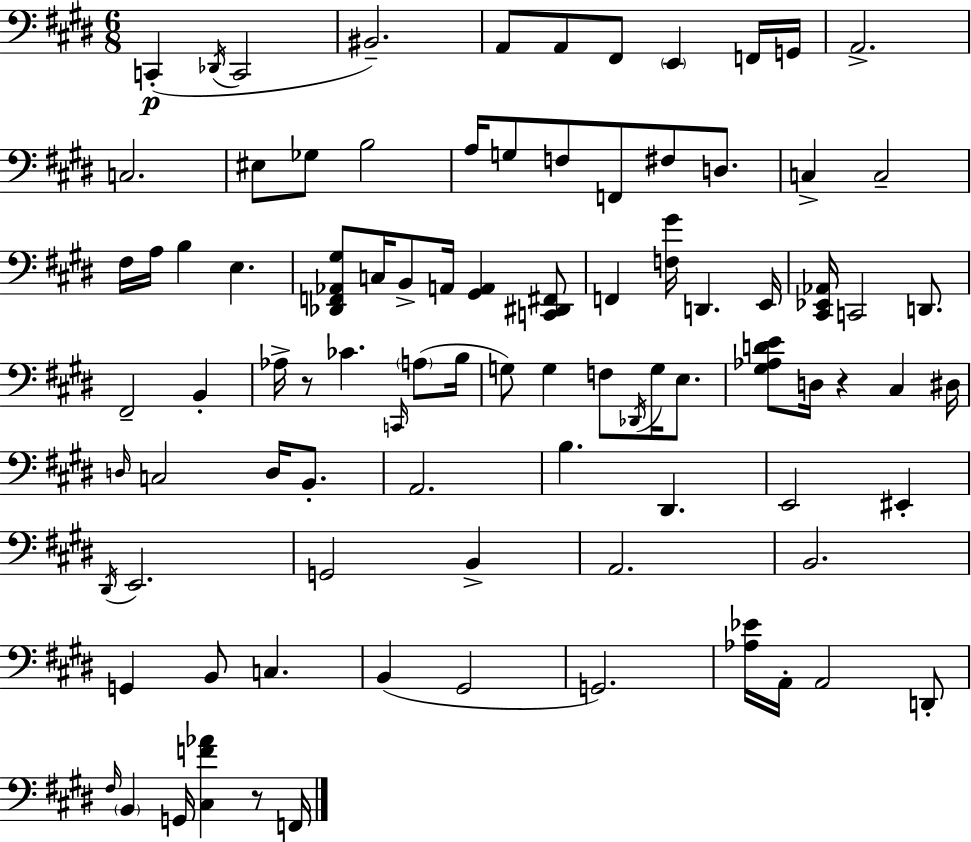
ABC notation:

X:1
T:
M:6/8
L:1/8
K:E clef=bass
(!p!.=C,,2 {/_D,,/2} =C,,4 | !tenuto!^B,,6) | A,, A,, F,, E,,2 =F,,/2 =G,,/2 | !accent!A,,6 |
=C,6 | ^E, _G, B,4 | A,/2 =G, =F, =F,, ^F, =D,3/2 | !accent!=C,2 !tenuto!=C,4 |
F,/2 A,/2 B,2 E,3 | [_D,,=F,,_A,,G,] =C,/2 !accent!B,, =A,,/2 [G,,=A,,]2 [=C,,^D,,^F,,] | =F,,2 [=F,G]/2 =D,,3 E,,/2 | [C,,_E,,_A,,]/2 =C,,4 =D,,3/2 |
!tenuto!F,,4 .B,,2 | !accent!_A,/2 z _C3 {=C,,/2} (=A, B,/2 | =G,) =G,2 =F, {/_D,,/2} =G,/2 E,3/2 | [G,_A,=DE] =D,/2 z2 C,2 ^D,/2 |
{=D,/2} =C,4 =D,/2 .B,,3/2 | A,,6 | B,3 D,,3 | E,,4 .^E,,2 |
{/D,,/2} E,,6 | =G,,4 !accent!B,,2 | A,,6 | B,,6 |
=G,,2 B,, =C,3 | (B,,2 G,,4 | =G,,6) | [_A,_E]/2 .=A,,/2 =A,,4 .=D,, |
{F,/2} B,,2 =G,,/2 [C,=F_A]2 z =F,,/2 |]